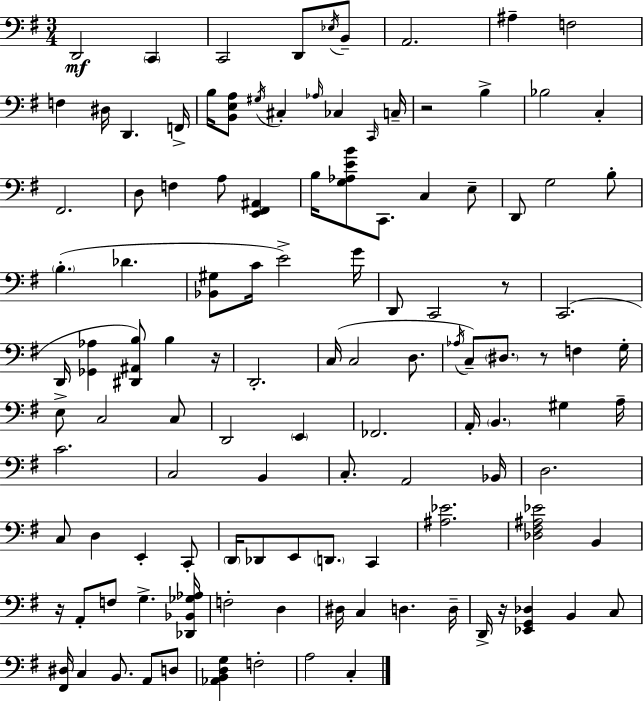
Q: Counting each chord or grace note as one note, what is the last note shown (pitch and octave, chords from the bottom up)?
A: C3